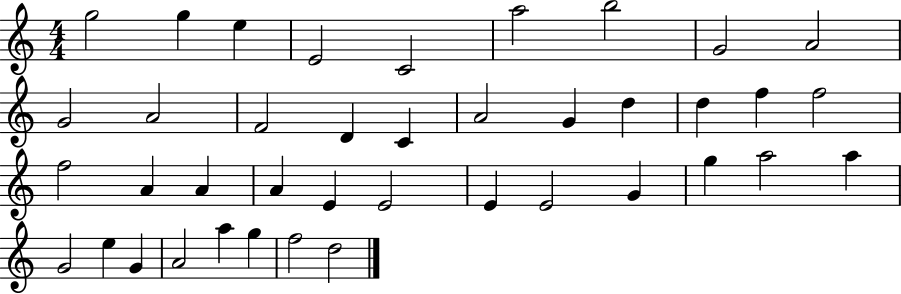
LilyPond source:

{
  \clef treble
  \numericTimeSignature
  \time 4/4
  \key c \major
  g''2 g''4 e''4 | e'2 c'2 | a''2 b''2 | g'2 a'2 | \break g'2 a'2 | f'2 d'4 c'4 | a'2 g'4 d''4 | d''4 f''4 f''2 | \break f''2 a'4 a'4 | a'4 e'4 e'2 | e'4 e'2 g'4 | g''4 a''2 a''4 | \break g'2 e''4 g'4 | a'2 a''4 g''4 | f''2 d''2 | \bar "|."
}